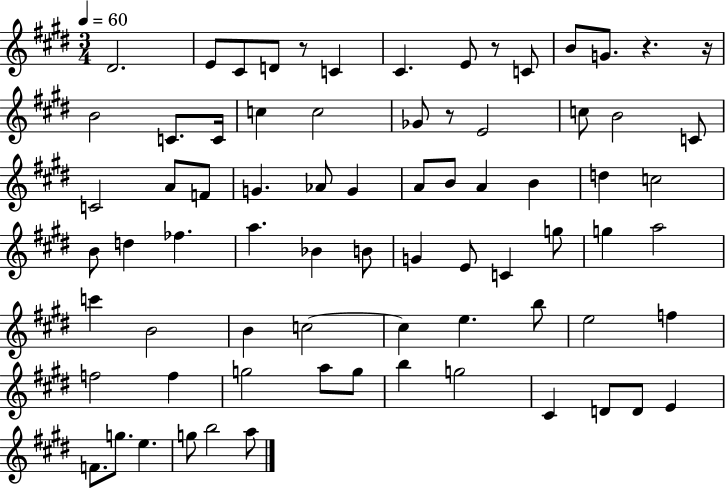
D#4/h. E4/e C#4/e D4/e R/e C4/q C#4/q. E4/e R/e C4/e B4/e G4/e. R/q. R/s B4/h C4/e. C4/s C5/q C5/h Gb4/e R/e E4/h C5/e B4/h C4/e C4/h A4/e F4/e G4/q. Ab4/e G4/q A4/e B4/e A4/q B4/q D5/q C5/h B4/e D5/q Fb5/q. A5/q. Bb4/q B4/e G4/q E4/e C4/q G5/e G5/q A5/h C6/q B4/h B4/q C5/h C5/q E5/q. B5/e E5/h F5/q F5/h F5/q G5/h A5/e G5/e B5/q G5/h C#4/q D4/e D4/e E4/q F4/e. G5/e. E5/q. G5/e B5/h A5/e